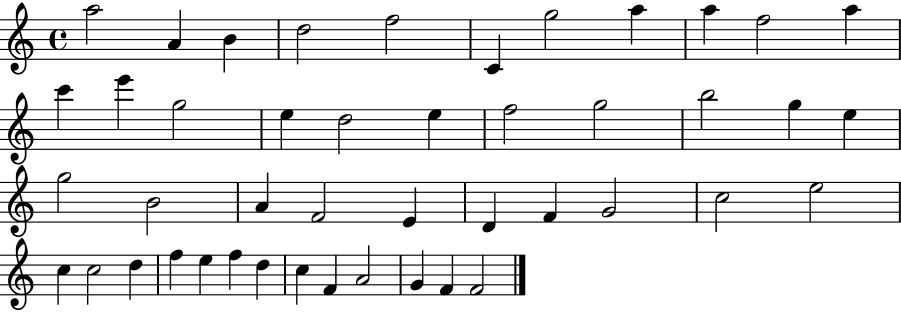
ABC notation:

X:1
T:
M:C
L:1/8
K:C
a4 A2 B2 | d4 f4 | C2 g4 a2 | a2 f4 a2 |
c'2 e'2 g4 | e2 d4 e2 | f4 g4 | b4 g2 e2 |
g4 B4 | A2 F4 E2 | D2 F2 G4 | c4 e4 |
c2 c4 d2 | f2 e2 f2 d2 | c2 F2 A4 | G2 F2 F4 |]